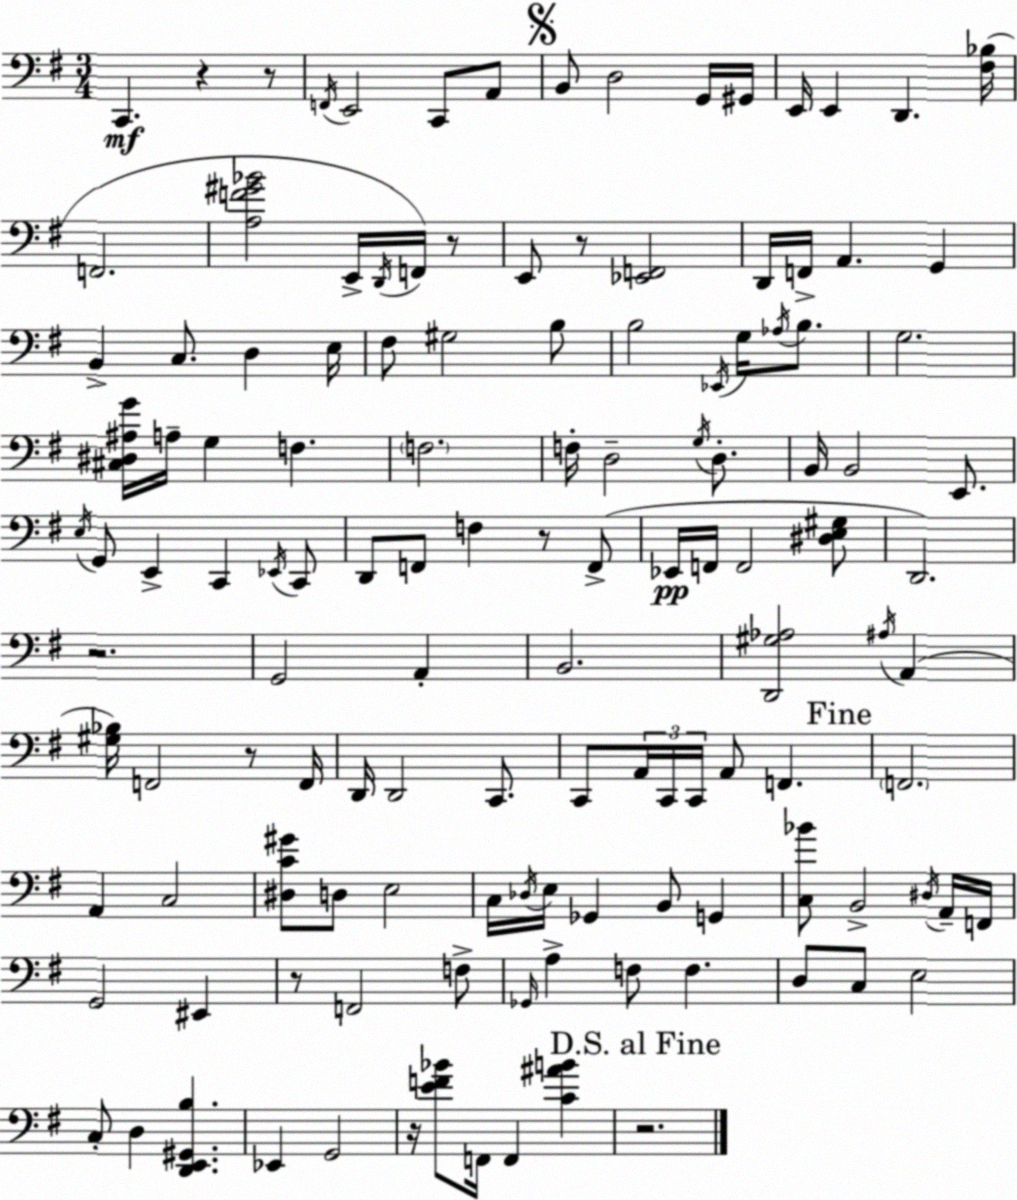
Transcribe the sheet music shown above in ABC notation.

X:1
T:
M:3/4
L:1/8
K:Em clef=bass
!mf!C,,3 z2 z | {/=F,,/2} E,,4 C,, A,, !segno!| B,, D,4 G,,/2 ^G,,/2 | E,,/2 E,,2 D,,3 ([F,_B,]/2 |
=F,,6 | [A,=F^G_B]4 !accent!E,,/2 {/D,,/2} =F,,/2) z | E,, z [_E,,=F,,]4 | D,,/2 !accent!=F,,/2 A,,3 G,,2 |
!accent!B,,2 C,3/2 D,2 E,/2 | F, ^G,4 B, | B,4 {/_E,,/2} G,/2 {/_A,/2} B,3/2 | G,6 |
[^C,^D,^A,G]/2 !tenuto!=A,/2 G,2 =F,3 | =F,6 | .=F,/2 !tenuto!D,4 {/G,/2} .D,3/2 | B,,/2 B,,4 E,,3/2 |
{/E,/2} G,, !accent!E,,2 C,,2 {/_E,,/2} C,, | D,, =F,, =F,2 z (!accent!=F,, | !pp!_E,,/2 =F,,/2 =F,,4 [^D,=E,^G,] | D,,6) |
z6 | G,,4 .A,,2 | B,,6 | [D,,^G,_A,]4 {/^A,/2} (=A,,2 |
[^G,_B,]/2) =F,,4 z =F,,/2 | D,,/2 D,,4 C,,3/2 | C,, (3A,,/2 C,,/2 C,,/2 A,, =F,,3 "^Fine"| =F,,6 |
A,,2 C,4 | [^D,C^G] =D, E,4 | C,/2 {/_D,/2} E,/2 _G,,2 B,, =G,,2 | [C,_B] !accent!=B,,4 {/^D,/2} !tenuto!A,,/2 =F,,/2 |
G,,4 ^E,,2 | z =F,,4 !accent!=F, | {_G,,/2} !accent!A,2 =F, =F,3 | D, C, E,4 |
.C, D,2 [D,,E,,^G,,B,]3 | _E,,2 G,,4 | z/2 [E=F_B] =F,,/2 =F,,2 [C^A=B]2 | z6 "^D.S. al Fine"|]